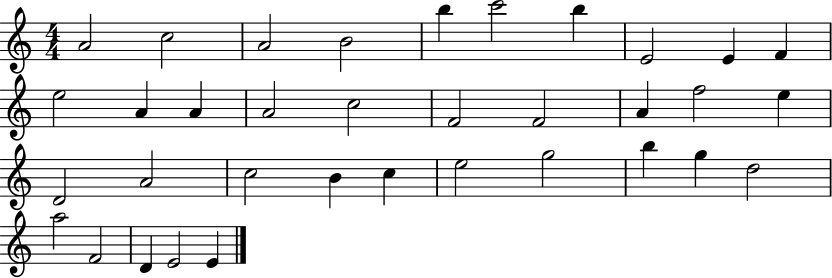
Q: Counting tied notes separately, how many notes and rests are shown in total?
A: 35